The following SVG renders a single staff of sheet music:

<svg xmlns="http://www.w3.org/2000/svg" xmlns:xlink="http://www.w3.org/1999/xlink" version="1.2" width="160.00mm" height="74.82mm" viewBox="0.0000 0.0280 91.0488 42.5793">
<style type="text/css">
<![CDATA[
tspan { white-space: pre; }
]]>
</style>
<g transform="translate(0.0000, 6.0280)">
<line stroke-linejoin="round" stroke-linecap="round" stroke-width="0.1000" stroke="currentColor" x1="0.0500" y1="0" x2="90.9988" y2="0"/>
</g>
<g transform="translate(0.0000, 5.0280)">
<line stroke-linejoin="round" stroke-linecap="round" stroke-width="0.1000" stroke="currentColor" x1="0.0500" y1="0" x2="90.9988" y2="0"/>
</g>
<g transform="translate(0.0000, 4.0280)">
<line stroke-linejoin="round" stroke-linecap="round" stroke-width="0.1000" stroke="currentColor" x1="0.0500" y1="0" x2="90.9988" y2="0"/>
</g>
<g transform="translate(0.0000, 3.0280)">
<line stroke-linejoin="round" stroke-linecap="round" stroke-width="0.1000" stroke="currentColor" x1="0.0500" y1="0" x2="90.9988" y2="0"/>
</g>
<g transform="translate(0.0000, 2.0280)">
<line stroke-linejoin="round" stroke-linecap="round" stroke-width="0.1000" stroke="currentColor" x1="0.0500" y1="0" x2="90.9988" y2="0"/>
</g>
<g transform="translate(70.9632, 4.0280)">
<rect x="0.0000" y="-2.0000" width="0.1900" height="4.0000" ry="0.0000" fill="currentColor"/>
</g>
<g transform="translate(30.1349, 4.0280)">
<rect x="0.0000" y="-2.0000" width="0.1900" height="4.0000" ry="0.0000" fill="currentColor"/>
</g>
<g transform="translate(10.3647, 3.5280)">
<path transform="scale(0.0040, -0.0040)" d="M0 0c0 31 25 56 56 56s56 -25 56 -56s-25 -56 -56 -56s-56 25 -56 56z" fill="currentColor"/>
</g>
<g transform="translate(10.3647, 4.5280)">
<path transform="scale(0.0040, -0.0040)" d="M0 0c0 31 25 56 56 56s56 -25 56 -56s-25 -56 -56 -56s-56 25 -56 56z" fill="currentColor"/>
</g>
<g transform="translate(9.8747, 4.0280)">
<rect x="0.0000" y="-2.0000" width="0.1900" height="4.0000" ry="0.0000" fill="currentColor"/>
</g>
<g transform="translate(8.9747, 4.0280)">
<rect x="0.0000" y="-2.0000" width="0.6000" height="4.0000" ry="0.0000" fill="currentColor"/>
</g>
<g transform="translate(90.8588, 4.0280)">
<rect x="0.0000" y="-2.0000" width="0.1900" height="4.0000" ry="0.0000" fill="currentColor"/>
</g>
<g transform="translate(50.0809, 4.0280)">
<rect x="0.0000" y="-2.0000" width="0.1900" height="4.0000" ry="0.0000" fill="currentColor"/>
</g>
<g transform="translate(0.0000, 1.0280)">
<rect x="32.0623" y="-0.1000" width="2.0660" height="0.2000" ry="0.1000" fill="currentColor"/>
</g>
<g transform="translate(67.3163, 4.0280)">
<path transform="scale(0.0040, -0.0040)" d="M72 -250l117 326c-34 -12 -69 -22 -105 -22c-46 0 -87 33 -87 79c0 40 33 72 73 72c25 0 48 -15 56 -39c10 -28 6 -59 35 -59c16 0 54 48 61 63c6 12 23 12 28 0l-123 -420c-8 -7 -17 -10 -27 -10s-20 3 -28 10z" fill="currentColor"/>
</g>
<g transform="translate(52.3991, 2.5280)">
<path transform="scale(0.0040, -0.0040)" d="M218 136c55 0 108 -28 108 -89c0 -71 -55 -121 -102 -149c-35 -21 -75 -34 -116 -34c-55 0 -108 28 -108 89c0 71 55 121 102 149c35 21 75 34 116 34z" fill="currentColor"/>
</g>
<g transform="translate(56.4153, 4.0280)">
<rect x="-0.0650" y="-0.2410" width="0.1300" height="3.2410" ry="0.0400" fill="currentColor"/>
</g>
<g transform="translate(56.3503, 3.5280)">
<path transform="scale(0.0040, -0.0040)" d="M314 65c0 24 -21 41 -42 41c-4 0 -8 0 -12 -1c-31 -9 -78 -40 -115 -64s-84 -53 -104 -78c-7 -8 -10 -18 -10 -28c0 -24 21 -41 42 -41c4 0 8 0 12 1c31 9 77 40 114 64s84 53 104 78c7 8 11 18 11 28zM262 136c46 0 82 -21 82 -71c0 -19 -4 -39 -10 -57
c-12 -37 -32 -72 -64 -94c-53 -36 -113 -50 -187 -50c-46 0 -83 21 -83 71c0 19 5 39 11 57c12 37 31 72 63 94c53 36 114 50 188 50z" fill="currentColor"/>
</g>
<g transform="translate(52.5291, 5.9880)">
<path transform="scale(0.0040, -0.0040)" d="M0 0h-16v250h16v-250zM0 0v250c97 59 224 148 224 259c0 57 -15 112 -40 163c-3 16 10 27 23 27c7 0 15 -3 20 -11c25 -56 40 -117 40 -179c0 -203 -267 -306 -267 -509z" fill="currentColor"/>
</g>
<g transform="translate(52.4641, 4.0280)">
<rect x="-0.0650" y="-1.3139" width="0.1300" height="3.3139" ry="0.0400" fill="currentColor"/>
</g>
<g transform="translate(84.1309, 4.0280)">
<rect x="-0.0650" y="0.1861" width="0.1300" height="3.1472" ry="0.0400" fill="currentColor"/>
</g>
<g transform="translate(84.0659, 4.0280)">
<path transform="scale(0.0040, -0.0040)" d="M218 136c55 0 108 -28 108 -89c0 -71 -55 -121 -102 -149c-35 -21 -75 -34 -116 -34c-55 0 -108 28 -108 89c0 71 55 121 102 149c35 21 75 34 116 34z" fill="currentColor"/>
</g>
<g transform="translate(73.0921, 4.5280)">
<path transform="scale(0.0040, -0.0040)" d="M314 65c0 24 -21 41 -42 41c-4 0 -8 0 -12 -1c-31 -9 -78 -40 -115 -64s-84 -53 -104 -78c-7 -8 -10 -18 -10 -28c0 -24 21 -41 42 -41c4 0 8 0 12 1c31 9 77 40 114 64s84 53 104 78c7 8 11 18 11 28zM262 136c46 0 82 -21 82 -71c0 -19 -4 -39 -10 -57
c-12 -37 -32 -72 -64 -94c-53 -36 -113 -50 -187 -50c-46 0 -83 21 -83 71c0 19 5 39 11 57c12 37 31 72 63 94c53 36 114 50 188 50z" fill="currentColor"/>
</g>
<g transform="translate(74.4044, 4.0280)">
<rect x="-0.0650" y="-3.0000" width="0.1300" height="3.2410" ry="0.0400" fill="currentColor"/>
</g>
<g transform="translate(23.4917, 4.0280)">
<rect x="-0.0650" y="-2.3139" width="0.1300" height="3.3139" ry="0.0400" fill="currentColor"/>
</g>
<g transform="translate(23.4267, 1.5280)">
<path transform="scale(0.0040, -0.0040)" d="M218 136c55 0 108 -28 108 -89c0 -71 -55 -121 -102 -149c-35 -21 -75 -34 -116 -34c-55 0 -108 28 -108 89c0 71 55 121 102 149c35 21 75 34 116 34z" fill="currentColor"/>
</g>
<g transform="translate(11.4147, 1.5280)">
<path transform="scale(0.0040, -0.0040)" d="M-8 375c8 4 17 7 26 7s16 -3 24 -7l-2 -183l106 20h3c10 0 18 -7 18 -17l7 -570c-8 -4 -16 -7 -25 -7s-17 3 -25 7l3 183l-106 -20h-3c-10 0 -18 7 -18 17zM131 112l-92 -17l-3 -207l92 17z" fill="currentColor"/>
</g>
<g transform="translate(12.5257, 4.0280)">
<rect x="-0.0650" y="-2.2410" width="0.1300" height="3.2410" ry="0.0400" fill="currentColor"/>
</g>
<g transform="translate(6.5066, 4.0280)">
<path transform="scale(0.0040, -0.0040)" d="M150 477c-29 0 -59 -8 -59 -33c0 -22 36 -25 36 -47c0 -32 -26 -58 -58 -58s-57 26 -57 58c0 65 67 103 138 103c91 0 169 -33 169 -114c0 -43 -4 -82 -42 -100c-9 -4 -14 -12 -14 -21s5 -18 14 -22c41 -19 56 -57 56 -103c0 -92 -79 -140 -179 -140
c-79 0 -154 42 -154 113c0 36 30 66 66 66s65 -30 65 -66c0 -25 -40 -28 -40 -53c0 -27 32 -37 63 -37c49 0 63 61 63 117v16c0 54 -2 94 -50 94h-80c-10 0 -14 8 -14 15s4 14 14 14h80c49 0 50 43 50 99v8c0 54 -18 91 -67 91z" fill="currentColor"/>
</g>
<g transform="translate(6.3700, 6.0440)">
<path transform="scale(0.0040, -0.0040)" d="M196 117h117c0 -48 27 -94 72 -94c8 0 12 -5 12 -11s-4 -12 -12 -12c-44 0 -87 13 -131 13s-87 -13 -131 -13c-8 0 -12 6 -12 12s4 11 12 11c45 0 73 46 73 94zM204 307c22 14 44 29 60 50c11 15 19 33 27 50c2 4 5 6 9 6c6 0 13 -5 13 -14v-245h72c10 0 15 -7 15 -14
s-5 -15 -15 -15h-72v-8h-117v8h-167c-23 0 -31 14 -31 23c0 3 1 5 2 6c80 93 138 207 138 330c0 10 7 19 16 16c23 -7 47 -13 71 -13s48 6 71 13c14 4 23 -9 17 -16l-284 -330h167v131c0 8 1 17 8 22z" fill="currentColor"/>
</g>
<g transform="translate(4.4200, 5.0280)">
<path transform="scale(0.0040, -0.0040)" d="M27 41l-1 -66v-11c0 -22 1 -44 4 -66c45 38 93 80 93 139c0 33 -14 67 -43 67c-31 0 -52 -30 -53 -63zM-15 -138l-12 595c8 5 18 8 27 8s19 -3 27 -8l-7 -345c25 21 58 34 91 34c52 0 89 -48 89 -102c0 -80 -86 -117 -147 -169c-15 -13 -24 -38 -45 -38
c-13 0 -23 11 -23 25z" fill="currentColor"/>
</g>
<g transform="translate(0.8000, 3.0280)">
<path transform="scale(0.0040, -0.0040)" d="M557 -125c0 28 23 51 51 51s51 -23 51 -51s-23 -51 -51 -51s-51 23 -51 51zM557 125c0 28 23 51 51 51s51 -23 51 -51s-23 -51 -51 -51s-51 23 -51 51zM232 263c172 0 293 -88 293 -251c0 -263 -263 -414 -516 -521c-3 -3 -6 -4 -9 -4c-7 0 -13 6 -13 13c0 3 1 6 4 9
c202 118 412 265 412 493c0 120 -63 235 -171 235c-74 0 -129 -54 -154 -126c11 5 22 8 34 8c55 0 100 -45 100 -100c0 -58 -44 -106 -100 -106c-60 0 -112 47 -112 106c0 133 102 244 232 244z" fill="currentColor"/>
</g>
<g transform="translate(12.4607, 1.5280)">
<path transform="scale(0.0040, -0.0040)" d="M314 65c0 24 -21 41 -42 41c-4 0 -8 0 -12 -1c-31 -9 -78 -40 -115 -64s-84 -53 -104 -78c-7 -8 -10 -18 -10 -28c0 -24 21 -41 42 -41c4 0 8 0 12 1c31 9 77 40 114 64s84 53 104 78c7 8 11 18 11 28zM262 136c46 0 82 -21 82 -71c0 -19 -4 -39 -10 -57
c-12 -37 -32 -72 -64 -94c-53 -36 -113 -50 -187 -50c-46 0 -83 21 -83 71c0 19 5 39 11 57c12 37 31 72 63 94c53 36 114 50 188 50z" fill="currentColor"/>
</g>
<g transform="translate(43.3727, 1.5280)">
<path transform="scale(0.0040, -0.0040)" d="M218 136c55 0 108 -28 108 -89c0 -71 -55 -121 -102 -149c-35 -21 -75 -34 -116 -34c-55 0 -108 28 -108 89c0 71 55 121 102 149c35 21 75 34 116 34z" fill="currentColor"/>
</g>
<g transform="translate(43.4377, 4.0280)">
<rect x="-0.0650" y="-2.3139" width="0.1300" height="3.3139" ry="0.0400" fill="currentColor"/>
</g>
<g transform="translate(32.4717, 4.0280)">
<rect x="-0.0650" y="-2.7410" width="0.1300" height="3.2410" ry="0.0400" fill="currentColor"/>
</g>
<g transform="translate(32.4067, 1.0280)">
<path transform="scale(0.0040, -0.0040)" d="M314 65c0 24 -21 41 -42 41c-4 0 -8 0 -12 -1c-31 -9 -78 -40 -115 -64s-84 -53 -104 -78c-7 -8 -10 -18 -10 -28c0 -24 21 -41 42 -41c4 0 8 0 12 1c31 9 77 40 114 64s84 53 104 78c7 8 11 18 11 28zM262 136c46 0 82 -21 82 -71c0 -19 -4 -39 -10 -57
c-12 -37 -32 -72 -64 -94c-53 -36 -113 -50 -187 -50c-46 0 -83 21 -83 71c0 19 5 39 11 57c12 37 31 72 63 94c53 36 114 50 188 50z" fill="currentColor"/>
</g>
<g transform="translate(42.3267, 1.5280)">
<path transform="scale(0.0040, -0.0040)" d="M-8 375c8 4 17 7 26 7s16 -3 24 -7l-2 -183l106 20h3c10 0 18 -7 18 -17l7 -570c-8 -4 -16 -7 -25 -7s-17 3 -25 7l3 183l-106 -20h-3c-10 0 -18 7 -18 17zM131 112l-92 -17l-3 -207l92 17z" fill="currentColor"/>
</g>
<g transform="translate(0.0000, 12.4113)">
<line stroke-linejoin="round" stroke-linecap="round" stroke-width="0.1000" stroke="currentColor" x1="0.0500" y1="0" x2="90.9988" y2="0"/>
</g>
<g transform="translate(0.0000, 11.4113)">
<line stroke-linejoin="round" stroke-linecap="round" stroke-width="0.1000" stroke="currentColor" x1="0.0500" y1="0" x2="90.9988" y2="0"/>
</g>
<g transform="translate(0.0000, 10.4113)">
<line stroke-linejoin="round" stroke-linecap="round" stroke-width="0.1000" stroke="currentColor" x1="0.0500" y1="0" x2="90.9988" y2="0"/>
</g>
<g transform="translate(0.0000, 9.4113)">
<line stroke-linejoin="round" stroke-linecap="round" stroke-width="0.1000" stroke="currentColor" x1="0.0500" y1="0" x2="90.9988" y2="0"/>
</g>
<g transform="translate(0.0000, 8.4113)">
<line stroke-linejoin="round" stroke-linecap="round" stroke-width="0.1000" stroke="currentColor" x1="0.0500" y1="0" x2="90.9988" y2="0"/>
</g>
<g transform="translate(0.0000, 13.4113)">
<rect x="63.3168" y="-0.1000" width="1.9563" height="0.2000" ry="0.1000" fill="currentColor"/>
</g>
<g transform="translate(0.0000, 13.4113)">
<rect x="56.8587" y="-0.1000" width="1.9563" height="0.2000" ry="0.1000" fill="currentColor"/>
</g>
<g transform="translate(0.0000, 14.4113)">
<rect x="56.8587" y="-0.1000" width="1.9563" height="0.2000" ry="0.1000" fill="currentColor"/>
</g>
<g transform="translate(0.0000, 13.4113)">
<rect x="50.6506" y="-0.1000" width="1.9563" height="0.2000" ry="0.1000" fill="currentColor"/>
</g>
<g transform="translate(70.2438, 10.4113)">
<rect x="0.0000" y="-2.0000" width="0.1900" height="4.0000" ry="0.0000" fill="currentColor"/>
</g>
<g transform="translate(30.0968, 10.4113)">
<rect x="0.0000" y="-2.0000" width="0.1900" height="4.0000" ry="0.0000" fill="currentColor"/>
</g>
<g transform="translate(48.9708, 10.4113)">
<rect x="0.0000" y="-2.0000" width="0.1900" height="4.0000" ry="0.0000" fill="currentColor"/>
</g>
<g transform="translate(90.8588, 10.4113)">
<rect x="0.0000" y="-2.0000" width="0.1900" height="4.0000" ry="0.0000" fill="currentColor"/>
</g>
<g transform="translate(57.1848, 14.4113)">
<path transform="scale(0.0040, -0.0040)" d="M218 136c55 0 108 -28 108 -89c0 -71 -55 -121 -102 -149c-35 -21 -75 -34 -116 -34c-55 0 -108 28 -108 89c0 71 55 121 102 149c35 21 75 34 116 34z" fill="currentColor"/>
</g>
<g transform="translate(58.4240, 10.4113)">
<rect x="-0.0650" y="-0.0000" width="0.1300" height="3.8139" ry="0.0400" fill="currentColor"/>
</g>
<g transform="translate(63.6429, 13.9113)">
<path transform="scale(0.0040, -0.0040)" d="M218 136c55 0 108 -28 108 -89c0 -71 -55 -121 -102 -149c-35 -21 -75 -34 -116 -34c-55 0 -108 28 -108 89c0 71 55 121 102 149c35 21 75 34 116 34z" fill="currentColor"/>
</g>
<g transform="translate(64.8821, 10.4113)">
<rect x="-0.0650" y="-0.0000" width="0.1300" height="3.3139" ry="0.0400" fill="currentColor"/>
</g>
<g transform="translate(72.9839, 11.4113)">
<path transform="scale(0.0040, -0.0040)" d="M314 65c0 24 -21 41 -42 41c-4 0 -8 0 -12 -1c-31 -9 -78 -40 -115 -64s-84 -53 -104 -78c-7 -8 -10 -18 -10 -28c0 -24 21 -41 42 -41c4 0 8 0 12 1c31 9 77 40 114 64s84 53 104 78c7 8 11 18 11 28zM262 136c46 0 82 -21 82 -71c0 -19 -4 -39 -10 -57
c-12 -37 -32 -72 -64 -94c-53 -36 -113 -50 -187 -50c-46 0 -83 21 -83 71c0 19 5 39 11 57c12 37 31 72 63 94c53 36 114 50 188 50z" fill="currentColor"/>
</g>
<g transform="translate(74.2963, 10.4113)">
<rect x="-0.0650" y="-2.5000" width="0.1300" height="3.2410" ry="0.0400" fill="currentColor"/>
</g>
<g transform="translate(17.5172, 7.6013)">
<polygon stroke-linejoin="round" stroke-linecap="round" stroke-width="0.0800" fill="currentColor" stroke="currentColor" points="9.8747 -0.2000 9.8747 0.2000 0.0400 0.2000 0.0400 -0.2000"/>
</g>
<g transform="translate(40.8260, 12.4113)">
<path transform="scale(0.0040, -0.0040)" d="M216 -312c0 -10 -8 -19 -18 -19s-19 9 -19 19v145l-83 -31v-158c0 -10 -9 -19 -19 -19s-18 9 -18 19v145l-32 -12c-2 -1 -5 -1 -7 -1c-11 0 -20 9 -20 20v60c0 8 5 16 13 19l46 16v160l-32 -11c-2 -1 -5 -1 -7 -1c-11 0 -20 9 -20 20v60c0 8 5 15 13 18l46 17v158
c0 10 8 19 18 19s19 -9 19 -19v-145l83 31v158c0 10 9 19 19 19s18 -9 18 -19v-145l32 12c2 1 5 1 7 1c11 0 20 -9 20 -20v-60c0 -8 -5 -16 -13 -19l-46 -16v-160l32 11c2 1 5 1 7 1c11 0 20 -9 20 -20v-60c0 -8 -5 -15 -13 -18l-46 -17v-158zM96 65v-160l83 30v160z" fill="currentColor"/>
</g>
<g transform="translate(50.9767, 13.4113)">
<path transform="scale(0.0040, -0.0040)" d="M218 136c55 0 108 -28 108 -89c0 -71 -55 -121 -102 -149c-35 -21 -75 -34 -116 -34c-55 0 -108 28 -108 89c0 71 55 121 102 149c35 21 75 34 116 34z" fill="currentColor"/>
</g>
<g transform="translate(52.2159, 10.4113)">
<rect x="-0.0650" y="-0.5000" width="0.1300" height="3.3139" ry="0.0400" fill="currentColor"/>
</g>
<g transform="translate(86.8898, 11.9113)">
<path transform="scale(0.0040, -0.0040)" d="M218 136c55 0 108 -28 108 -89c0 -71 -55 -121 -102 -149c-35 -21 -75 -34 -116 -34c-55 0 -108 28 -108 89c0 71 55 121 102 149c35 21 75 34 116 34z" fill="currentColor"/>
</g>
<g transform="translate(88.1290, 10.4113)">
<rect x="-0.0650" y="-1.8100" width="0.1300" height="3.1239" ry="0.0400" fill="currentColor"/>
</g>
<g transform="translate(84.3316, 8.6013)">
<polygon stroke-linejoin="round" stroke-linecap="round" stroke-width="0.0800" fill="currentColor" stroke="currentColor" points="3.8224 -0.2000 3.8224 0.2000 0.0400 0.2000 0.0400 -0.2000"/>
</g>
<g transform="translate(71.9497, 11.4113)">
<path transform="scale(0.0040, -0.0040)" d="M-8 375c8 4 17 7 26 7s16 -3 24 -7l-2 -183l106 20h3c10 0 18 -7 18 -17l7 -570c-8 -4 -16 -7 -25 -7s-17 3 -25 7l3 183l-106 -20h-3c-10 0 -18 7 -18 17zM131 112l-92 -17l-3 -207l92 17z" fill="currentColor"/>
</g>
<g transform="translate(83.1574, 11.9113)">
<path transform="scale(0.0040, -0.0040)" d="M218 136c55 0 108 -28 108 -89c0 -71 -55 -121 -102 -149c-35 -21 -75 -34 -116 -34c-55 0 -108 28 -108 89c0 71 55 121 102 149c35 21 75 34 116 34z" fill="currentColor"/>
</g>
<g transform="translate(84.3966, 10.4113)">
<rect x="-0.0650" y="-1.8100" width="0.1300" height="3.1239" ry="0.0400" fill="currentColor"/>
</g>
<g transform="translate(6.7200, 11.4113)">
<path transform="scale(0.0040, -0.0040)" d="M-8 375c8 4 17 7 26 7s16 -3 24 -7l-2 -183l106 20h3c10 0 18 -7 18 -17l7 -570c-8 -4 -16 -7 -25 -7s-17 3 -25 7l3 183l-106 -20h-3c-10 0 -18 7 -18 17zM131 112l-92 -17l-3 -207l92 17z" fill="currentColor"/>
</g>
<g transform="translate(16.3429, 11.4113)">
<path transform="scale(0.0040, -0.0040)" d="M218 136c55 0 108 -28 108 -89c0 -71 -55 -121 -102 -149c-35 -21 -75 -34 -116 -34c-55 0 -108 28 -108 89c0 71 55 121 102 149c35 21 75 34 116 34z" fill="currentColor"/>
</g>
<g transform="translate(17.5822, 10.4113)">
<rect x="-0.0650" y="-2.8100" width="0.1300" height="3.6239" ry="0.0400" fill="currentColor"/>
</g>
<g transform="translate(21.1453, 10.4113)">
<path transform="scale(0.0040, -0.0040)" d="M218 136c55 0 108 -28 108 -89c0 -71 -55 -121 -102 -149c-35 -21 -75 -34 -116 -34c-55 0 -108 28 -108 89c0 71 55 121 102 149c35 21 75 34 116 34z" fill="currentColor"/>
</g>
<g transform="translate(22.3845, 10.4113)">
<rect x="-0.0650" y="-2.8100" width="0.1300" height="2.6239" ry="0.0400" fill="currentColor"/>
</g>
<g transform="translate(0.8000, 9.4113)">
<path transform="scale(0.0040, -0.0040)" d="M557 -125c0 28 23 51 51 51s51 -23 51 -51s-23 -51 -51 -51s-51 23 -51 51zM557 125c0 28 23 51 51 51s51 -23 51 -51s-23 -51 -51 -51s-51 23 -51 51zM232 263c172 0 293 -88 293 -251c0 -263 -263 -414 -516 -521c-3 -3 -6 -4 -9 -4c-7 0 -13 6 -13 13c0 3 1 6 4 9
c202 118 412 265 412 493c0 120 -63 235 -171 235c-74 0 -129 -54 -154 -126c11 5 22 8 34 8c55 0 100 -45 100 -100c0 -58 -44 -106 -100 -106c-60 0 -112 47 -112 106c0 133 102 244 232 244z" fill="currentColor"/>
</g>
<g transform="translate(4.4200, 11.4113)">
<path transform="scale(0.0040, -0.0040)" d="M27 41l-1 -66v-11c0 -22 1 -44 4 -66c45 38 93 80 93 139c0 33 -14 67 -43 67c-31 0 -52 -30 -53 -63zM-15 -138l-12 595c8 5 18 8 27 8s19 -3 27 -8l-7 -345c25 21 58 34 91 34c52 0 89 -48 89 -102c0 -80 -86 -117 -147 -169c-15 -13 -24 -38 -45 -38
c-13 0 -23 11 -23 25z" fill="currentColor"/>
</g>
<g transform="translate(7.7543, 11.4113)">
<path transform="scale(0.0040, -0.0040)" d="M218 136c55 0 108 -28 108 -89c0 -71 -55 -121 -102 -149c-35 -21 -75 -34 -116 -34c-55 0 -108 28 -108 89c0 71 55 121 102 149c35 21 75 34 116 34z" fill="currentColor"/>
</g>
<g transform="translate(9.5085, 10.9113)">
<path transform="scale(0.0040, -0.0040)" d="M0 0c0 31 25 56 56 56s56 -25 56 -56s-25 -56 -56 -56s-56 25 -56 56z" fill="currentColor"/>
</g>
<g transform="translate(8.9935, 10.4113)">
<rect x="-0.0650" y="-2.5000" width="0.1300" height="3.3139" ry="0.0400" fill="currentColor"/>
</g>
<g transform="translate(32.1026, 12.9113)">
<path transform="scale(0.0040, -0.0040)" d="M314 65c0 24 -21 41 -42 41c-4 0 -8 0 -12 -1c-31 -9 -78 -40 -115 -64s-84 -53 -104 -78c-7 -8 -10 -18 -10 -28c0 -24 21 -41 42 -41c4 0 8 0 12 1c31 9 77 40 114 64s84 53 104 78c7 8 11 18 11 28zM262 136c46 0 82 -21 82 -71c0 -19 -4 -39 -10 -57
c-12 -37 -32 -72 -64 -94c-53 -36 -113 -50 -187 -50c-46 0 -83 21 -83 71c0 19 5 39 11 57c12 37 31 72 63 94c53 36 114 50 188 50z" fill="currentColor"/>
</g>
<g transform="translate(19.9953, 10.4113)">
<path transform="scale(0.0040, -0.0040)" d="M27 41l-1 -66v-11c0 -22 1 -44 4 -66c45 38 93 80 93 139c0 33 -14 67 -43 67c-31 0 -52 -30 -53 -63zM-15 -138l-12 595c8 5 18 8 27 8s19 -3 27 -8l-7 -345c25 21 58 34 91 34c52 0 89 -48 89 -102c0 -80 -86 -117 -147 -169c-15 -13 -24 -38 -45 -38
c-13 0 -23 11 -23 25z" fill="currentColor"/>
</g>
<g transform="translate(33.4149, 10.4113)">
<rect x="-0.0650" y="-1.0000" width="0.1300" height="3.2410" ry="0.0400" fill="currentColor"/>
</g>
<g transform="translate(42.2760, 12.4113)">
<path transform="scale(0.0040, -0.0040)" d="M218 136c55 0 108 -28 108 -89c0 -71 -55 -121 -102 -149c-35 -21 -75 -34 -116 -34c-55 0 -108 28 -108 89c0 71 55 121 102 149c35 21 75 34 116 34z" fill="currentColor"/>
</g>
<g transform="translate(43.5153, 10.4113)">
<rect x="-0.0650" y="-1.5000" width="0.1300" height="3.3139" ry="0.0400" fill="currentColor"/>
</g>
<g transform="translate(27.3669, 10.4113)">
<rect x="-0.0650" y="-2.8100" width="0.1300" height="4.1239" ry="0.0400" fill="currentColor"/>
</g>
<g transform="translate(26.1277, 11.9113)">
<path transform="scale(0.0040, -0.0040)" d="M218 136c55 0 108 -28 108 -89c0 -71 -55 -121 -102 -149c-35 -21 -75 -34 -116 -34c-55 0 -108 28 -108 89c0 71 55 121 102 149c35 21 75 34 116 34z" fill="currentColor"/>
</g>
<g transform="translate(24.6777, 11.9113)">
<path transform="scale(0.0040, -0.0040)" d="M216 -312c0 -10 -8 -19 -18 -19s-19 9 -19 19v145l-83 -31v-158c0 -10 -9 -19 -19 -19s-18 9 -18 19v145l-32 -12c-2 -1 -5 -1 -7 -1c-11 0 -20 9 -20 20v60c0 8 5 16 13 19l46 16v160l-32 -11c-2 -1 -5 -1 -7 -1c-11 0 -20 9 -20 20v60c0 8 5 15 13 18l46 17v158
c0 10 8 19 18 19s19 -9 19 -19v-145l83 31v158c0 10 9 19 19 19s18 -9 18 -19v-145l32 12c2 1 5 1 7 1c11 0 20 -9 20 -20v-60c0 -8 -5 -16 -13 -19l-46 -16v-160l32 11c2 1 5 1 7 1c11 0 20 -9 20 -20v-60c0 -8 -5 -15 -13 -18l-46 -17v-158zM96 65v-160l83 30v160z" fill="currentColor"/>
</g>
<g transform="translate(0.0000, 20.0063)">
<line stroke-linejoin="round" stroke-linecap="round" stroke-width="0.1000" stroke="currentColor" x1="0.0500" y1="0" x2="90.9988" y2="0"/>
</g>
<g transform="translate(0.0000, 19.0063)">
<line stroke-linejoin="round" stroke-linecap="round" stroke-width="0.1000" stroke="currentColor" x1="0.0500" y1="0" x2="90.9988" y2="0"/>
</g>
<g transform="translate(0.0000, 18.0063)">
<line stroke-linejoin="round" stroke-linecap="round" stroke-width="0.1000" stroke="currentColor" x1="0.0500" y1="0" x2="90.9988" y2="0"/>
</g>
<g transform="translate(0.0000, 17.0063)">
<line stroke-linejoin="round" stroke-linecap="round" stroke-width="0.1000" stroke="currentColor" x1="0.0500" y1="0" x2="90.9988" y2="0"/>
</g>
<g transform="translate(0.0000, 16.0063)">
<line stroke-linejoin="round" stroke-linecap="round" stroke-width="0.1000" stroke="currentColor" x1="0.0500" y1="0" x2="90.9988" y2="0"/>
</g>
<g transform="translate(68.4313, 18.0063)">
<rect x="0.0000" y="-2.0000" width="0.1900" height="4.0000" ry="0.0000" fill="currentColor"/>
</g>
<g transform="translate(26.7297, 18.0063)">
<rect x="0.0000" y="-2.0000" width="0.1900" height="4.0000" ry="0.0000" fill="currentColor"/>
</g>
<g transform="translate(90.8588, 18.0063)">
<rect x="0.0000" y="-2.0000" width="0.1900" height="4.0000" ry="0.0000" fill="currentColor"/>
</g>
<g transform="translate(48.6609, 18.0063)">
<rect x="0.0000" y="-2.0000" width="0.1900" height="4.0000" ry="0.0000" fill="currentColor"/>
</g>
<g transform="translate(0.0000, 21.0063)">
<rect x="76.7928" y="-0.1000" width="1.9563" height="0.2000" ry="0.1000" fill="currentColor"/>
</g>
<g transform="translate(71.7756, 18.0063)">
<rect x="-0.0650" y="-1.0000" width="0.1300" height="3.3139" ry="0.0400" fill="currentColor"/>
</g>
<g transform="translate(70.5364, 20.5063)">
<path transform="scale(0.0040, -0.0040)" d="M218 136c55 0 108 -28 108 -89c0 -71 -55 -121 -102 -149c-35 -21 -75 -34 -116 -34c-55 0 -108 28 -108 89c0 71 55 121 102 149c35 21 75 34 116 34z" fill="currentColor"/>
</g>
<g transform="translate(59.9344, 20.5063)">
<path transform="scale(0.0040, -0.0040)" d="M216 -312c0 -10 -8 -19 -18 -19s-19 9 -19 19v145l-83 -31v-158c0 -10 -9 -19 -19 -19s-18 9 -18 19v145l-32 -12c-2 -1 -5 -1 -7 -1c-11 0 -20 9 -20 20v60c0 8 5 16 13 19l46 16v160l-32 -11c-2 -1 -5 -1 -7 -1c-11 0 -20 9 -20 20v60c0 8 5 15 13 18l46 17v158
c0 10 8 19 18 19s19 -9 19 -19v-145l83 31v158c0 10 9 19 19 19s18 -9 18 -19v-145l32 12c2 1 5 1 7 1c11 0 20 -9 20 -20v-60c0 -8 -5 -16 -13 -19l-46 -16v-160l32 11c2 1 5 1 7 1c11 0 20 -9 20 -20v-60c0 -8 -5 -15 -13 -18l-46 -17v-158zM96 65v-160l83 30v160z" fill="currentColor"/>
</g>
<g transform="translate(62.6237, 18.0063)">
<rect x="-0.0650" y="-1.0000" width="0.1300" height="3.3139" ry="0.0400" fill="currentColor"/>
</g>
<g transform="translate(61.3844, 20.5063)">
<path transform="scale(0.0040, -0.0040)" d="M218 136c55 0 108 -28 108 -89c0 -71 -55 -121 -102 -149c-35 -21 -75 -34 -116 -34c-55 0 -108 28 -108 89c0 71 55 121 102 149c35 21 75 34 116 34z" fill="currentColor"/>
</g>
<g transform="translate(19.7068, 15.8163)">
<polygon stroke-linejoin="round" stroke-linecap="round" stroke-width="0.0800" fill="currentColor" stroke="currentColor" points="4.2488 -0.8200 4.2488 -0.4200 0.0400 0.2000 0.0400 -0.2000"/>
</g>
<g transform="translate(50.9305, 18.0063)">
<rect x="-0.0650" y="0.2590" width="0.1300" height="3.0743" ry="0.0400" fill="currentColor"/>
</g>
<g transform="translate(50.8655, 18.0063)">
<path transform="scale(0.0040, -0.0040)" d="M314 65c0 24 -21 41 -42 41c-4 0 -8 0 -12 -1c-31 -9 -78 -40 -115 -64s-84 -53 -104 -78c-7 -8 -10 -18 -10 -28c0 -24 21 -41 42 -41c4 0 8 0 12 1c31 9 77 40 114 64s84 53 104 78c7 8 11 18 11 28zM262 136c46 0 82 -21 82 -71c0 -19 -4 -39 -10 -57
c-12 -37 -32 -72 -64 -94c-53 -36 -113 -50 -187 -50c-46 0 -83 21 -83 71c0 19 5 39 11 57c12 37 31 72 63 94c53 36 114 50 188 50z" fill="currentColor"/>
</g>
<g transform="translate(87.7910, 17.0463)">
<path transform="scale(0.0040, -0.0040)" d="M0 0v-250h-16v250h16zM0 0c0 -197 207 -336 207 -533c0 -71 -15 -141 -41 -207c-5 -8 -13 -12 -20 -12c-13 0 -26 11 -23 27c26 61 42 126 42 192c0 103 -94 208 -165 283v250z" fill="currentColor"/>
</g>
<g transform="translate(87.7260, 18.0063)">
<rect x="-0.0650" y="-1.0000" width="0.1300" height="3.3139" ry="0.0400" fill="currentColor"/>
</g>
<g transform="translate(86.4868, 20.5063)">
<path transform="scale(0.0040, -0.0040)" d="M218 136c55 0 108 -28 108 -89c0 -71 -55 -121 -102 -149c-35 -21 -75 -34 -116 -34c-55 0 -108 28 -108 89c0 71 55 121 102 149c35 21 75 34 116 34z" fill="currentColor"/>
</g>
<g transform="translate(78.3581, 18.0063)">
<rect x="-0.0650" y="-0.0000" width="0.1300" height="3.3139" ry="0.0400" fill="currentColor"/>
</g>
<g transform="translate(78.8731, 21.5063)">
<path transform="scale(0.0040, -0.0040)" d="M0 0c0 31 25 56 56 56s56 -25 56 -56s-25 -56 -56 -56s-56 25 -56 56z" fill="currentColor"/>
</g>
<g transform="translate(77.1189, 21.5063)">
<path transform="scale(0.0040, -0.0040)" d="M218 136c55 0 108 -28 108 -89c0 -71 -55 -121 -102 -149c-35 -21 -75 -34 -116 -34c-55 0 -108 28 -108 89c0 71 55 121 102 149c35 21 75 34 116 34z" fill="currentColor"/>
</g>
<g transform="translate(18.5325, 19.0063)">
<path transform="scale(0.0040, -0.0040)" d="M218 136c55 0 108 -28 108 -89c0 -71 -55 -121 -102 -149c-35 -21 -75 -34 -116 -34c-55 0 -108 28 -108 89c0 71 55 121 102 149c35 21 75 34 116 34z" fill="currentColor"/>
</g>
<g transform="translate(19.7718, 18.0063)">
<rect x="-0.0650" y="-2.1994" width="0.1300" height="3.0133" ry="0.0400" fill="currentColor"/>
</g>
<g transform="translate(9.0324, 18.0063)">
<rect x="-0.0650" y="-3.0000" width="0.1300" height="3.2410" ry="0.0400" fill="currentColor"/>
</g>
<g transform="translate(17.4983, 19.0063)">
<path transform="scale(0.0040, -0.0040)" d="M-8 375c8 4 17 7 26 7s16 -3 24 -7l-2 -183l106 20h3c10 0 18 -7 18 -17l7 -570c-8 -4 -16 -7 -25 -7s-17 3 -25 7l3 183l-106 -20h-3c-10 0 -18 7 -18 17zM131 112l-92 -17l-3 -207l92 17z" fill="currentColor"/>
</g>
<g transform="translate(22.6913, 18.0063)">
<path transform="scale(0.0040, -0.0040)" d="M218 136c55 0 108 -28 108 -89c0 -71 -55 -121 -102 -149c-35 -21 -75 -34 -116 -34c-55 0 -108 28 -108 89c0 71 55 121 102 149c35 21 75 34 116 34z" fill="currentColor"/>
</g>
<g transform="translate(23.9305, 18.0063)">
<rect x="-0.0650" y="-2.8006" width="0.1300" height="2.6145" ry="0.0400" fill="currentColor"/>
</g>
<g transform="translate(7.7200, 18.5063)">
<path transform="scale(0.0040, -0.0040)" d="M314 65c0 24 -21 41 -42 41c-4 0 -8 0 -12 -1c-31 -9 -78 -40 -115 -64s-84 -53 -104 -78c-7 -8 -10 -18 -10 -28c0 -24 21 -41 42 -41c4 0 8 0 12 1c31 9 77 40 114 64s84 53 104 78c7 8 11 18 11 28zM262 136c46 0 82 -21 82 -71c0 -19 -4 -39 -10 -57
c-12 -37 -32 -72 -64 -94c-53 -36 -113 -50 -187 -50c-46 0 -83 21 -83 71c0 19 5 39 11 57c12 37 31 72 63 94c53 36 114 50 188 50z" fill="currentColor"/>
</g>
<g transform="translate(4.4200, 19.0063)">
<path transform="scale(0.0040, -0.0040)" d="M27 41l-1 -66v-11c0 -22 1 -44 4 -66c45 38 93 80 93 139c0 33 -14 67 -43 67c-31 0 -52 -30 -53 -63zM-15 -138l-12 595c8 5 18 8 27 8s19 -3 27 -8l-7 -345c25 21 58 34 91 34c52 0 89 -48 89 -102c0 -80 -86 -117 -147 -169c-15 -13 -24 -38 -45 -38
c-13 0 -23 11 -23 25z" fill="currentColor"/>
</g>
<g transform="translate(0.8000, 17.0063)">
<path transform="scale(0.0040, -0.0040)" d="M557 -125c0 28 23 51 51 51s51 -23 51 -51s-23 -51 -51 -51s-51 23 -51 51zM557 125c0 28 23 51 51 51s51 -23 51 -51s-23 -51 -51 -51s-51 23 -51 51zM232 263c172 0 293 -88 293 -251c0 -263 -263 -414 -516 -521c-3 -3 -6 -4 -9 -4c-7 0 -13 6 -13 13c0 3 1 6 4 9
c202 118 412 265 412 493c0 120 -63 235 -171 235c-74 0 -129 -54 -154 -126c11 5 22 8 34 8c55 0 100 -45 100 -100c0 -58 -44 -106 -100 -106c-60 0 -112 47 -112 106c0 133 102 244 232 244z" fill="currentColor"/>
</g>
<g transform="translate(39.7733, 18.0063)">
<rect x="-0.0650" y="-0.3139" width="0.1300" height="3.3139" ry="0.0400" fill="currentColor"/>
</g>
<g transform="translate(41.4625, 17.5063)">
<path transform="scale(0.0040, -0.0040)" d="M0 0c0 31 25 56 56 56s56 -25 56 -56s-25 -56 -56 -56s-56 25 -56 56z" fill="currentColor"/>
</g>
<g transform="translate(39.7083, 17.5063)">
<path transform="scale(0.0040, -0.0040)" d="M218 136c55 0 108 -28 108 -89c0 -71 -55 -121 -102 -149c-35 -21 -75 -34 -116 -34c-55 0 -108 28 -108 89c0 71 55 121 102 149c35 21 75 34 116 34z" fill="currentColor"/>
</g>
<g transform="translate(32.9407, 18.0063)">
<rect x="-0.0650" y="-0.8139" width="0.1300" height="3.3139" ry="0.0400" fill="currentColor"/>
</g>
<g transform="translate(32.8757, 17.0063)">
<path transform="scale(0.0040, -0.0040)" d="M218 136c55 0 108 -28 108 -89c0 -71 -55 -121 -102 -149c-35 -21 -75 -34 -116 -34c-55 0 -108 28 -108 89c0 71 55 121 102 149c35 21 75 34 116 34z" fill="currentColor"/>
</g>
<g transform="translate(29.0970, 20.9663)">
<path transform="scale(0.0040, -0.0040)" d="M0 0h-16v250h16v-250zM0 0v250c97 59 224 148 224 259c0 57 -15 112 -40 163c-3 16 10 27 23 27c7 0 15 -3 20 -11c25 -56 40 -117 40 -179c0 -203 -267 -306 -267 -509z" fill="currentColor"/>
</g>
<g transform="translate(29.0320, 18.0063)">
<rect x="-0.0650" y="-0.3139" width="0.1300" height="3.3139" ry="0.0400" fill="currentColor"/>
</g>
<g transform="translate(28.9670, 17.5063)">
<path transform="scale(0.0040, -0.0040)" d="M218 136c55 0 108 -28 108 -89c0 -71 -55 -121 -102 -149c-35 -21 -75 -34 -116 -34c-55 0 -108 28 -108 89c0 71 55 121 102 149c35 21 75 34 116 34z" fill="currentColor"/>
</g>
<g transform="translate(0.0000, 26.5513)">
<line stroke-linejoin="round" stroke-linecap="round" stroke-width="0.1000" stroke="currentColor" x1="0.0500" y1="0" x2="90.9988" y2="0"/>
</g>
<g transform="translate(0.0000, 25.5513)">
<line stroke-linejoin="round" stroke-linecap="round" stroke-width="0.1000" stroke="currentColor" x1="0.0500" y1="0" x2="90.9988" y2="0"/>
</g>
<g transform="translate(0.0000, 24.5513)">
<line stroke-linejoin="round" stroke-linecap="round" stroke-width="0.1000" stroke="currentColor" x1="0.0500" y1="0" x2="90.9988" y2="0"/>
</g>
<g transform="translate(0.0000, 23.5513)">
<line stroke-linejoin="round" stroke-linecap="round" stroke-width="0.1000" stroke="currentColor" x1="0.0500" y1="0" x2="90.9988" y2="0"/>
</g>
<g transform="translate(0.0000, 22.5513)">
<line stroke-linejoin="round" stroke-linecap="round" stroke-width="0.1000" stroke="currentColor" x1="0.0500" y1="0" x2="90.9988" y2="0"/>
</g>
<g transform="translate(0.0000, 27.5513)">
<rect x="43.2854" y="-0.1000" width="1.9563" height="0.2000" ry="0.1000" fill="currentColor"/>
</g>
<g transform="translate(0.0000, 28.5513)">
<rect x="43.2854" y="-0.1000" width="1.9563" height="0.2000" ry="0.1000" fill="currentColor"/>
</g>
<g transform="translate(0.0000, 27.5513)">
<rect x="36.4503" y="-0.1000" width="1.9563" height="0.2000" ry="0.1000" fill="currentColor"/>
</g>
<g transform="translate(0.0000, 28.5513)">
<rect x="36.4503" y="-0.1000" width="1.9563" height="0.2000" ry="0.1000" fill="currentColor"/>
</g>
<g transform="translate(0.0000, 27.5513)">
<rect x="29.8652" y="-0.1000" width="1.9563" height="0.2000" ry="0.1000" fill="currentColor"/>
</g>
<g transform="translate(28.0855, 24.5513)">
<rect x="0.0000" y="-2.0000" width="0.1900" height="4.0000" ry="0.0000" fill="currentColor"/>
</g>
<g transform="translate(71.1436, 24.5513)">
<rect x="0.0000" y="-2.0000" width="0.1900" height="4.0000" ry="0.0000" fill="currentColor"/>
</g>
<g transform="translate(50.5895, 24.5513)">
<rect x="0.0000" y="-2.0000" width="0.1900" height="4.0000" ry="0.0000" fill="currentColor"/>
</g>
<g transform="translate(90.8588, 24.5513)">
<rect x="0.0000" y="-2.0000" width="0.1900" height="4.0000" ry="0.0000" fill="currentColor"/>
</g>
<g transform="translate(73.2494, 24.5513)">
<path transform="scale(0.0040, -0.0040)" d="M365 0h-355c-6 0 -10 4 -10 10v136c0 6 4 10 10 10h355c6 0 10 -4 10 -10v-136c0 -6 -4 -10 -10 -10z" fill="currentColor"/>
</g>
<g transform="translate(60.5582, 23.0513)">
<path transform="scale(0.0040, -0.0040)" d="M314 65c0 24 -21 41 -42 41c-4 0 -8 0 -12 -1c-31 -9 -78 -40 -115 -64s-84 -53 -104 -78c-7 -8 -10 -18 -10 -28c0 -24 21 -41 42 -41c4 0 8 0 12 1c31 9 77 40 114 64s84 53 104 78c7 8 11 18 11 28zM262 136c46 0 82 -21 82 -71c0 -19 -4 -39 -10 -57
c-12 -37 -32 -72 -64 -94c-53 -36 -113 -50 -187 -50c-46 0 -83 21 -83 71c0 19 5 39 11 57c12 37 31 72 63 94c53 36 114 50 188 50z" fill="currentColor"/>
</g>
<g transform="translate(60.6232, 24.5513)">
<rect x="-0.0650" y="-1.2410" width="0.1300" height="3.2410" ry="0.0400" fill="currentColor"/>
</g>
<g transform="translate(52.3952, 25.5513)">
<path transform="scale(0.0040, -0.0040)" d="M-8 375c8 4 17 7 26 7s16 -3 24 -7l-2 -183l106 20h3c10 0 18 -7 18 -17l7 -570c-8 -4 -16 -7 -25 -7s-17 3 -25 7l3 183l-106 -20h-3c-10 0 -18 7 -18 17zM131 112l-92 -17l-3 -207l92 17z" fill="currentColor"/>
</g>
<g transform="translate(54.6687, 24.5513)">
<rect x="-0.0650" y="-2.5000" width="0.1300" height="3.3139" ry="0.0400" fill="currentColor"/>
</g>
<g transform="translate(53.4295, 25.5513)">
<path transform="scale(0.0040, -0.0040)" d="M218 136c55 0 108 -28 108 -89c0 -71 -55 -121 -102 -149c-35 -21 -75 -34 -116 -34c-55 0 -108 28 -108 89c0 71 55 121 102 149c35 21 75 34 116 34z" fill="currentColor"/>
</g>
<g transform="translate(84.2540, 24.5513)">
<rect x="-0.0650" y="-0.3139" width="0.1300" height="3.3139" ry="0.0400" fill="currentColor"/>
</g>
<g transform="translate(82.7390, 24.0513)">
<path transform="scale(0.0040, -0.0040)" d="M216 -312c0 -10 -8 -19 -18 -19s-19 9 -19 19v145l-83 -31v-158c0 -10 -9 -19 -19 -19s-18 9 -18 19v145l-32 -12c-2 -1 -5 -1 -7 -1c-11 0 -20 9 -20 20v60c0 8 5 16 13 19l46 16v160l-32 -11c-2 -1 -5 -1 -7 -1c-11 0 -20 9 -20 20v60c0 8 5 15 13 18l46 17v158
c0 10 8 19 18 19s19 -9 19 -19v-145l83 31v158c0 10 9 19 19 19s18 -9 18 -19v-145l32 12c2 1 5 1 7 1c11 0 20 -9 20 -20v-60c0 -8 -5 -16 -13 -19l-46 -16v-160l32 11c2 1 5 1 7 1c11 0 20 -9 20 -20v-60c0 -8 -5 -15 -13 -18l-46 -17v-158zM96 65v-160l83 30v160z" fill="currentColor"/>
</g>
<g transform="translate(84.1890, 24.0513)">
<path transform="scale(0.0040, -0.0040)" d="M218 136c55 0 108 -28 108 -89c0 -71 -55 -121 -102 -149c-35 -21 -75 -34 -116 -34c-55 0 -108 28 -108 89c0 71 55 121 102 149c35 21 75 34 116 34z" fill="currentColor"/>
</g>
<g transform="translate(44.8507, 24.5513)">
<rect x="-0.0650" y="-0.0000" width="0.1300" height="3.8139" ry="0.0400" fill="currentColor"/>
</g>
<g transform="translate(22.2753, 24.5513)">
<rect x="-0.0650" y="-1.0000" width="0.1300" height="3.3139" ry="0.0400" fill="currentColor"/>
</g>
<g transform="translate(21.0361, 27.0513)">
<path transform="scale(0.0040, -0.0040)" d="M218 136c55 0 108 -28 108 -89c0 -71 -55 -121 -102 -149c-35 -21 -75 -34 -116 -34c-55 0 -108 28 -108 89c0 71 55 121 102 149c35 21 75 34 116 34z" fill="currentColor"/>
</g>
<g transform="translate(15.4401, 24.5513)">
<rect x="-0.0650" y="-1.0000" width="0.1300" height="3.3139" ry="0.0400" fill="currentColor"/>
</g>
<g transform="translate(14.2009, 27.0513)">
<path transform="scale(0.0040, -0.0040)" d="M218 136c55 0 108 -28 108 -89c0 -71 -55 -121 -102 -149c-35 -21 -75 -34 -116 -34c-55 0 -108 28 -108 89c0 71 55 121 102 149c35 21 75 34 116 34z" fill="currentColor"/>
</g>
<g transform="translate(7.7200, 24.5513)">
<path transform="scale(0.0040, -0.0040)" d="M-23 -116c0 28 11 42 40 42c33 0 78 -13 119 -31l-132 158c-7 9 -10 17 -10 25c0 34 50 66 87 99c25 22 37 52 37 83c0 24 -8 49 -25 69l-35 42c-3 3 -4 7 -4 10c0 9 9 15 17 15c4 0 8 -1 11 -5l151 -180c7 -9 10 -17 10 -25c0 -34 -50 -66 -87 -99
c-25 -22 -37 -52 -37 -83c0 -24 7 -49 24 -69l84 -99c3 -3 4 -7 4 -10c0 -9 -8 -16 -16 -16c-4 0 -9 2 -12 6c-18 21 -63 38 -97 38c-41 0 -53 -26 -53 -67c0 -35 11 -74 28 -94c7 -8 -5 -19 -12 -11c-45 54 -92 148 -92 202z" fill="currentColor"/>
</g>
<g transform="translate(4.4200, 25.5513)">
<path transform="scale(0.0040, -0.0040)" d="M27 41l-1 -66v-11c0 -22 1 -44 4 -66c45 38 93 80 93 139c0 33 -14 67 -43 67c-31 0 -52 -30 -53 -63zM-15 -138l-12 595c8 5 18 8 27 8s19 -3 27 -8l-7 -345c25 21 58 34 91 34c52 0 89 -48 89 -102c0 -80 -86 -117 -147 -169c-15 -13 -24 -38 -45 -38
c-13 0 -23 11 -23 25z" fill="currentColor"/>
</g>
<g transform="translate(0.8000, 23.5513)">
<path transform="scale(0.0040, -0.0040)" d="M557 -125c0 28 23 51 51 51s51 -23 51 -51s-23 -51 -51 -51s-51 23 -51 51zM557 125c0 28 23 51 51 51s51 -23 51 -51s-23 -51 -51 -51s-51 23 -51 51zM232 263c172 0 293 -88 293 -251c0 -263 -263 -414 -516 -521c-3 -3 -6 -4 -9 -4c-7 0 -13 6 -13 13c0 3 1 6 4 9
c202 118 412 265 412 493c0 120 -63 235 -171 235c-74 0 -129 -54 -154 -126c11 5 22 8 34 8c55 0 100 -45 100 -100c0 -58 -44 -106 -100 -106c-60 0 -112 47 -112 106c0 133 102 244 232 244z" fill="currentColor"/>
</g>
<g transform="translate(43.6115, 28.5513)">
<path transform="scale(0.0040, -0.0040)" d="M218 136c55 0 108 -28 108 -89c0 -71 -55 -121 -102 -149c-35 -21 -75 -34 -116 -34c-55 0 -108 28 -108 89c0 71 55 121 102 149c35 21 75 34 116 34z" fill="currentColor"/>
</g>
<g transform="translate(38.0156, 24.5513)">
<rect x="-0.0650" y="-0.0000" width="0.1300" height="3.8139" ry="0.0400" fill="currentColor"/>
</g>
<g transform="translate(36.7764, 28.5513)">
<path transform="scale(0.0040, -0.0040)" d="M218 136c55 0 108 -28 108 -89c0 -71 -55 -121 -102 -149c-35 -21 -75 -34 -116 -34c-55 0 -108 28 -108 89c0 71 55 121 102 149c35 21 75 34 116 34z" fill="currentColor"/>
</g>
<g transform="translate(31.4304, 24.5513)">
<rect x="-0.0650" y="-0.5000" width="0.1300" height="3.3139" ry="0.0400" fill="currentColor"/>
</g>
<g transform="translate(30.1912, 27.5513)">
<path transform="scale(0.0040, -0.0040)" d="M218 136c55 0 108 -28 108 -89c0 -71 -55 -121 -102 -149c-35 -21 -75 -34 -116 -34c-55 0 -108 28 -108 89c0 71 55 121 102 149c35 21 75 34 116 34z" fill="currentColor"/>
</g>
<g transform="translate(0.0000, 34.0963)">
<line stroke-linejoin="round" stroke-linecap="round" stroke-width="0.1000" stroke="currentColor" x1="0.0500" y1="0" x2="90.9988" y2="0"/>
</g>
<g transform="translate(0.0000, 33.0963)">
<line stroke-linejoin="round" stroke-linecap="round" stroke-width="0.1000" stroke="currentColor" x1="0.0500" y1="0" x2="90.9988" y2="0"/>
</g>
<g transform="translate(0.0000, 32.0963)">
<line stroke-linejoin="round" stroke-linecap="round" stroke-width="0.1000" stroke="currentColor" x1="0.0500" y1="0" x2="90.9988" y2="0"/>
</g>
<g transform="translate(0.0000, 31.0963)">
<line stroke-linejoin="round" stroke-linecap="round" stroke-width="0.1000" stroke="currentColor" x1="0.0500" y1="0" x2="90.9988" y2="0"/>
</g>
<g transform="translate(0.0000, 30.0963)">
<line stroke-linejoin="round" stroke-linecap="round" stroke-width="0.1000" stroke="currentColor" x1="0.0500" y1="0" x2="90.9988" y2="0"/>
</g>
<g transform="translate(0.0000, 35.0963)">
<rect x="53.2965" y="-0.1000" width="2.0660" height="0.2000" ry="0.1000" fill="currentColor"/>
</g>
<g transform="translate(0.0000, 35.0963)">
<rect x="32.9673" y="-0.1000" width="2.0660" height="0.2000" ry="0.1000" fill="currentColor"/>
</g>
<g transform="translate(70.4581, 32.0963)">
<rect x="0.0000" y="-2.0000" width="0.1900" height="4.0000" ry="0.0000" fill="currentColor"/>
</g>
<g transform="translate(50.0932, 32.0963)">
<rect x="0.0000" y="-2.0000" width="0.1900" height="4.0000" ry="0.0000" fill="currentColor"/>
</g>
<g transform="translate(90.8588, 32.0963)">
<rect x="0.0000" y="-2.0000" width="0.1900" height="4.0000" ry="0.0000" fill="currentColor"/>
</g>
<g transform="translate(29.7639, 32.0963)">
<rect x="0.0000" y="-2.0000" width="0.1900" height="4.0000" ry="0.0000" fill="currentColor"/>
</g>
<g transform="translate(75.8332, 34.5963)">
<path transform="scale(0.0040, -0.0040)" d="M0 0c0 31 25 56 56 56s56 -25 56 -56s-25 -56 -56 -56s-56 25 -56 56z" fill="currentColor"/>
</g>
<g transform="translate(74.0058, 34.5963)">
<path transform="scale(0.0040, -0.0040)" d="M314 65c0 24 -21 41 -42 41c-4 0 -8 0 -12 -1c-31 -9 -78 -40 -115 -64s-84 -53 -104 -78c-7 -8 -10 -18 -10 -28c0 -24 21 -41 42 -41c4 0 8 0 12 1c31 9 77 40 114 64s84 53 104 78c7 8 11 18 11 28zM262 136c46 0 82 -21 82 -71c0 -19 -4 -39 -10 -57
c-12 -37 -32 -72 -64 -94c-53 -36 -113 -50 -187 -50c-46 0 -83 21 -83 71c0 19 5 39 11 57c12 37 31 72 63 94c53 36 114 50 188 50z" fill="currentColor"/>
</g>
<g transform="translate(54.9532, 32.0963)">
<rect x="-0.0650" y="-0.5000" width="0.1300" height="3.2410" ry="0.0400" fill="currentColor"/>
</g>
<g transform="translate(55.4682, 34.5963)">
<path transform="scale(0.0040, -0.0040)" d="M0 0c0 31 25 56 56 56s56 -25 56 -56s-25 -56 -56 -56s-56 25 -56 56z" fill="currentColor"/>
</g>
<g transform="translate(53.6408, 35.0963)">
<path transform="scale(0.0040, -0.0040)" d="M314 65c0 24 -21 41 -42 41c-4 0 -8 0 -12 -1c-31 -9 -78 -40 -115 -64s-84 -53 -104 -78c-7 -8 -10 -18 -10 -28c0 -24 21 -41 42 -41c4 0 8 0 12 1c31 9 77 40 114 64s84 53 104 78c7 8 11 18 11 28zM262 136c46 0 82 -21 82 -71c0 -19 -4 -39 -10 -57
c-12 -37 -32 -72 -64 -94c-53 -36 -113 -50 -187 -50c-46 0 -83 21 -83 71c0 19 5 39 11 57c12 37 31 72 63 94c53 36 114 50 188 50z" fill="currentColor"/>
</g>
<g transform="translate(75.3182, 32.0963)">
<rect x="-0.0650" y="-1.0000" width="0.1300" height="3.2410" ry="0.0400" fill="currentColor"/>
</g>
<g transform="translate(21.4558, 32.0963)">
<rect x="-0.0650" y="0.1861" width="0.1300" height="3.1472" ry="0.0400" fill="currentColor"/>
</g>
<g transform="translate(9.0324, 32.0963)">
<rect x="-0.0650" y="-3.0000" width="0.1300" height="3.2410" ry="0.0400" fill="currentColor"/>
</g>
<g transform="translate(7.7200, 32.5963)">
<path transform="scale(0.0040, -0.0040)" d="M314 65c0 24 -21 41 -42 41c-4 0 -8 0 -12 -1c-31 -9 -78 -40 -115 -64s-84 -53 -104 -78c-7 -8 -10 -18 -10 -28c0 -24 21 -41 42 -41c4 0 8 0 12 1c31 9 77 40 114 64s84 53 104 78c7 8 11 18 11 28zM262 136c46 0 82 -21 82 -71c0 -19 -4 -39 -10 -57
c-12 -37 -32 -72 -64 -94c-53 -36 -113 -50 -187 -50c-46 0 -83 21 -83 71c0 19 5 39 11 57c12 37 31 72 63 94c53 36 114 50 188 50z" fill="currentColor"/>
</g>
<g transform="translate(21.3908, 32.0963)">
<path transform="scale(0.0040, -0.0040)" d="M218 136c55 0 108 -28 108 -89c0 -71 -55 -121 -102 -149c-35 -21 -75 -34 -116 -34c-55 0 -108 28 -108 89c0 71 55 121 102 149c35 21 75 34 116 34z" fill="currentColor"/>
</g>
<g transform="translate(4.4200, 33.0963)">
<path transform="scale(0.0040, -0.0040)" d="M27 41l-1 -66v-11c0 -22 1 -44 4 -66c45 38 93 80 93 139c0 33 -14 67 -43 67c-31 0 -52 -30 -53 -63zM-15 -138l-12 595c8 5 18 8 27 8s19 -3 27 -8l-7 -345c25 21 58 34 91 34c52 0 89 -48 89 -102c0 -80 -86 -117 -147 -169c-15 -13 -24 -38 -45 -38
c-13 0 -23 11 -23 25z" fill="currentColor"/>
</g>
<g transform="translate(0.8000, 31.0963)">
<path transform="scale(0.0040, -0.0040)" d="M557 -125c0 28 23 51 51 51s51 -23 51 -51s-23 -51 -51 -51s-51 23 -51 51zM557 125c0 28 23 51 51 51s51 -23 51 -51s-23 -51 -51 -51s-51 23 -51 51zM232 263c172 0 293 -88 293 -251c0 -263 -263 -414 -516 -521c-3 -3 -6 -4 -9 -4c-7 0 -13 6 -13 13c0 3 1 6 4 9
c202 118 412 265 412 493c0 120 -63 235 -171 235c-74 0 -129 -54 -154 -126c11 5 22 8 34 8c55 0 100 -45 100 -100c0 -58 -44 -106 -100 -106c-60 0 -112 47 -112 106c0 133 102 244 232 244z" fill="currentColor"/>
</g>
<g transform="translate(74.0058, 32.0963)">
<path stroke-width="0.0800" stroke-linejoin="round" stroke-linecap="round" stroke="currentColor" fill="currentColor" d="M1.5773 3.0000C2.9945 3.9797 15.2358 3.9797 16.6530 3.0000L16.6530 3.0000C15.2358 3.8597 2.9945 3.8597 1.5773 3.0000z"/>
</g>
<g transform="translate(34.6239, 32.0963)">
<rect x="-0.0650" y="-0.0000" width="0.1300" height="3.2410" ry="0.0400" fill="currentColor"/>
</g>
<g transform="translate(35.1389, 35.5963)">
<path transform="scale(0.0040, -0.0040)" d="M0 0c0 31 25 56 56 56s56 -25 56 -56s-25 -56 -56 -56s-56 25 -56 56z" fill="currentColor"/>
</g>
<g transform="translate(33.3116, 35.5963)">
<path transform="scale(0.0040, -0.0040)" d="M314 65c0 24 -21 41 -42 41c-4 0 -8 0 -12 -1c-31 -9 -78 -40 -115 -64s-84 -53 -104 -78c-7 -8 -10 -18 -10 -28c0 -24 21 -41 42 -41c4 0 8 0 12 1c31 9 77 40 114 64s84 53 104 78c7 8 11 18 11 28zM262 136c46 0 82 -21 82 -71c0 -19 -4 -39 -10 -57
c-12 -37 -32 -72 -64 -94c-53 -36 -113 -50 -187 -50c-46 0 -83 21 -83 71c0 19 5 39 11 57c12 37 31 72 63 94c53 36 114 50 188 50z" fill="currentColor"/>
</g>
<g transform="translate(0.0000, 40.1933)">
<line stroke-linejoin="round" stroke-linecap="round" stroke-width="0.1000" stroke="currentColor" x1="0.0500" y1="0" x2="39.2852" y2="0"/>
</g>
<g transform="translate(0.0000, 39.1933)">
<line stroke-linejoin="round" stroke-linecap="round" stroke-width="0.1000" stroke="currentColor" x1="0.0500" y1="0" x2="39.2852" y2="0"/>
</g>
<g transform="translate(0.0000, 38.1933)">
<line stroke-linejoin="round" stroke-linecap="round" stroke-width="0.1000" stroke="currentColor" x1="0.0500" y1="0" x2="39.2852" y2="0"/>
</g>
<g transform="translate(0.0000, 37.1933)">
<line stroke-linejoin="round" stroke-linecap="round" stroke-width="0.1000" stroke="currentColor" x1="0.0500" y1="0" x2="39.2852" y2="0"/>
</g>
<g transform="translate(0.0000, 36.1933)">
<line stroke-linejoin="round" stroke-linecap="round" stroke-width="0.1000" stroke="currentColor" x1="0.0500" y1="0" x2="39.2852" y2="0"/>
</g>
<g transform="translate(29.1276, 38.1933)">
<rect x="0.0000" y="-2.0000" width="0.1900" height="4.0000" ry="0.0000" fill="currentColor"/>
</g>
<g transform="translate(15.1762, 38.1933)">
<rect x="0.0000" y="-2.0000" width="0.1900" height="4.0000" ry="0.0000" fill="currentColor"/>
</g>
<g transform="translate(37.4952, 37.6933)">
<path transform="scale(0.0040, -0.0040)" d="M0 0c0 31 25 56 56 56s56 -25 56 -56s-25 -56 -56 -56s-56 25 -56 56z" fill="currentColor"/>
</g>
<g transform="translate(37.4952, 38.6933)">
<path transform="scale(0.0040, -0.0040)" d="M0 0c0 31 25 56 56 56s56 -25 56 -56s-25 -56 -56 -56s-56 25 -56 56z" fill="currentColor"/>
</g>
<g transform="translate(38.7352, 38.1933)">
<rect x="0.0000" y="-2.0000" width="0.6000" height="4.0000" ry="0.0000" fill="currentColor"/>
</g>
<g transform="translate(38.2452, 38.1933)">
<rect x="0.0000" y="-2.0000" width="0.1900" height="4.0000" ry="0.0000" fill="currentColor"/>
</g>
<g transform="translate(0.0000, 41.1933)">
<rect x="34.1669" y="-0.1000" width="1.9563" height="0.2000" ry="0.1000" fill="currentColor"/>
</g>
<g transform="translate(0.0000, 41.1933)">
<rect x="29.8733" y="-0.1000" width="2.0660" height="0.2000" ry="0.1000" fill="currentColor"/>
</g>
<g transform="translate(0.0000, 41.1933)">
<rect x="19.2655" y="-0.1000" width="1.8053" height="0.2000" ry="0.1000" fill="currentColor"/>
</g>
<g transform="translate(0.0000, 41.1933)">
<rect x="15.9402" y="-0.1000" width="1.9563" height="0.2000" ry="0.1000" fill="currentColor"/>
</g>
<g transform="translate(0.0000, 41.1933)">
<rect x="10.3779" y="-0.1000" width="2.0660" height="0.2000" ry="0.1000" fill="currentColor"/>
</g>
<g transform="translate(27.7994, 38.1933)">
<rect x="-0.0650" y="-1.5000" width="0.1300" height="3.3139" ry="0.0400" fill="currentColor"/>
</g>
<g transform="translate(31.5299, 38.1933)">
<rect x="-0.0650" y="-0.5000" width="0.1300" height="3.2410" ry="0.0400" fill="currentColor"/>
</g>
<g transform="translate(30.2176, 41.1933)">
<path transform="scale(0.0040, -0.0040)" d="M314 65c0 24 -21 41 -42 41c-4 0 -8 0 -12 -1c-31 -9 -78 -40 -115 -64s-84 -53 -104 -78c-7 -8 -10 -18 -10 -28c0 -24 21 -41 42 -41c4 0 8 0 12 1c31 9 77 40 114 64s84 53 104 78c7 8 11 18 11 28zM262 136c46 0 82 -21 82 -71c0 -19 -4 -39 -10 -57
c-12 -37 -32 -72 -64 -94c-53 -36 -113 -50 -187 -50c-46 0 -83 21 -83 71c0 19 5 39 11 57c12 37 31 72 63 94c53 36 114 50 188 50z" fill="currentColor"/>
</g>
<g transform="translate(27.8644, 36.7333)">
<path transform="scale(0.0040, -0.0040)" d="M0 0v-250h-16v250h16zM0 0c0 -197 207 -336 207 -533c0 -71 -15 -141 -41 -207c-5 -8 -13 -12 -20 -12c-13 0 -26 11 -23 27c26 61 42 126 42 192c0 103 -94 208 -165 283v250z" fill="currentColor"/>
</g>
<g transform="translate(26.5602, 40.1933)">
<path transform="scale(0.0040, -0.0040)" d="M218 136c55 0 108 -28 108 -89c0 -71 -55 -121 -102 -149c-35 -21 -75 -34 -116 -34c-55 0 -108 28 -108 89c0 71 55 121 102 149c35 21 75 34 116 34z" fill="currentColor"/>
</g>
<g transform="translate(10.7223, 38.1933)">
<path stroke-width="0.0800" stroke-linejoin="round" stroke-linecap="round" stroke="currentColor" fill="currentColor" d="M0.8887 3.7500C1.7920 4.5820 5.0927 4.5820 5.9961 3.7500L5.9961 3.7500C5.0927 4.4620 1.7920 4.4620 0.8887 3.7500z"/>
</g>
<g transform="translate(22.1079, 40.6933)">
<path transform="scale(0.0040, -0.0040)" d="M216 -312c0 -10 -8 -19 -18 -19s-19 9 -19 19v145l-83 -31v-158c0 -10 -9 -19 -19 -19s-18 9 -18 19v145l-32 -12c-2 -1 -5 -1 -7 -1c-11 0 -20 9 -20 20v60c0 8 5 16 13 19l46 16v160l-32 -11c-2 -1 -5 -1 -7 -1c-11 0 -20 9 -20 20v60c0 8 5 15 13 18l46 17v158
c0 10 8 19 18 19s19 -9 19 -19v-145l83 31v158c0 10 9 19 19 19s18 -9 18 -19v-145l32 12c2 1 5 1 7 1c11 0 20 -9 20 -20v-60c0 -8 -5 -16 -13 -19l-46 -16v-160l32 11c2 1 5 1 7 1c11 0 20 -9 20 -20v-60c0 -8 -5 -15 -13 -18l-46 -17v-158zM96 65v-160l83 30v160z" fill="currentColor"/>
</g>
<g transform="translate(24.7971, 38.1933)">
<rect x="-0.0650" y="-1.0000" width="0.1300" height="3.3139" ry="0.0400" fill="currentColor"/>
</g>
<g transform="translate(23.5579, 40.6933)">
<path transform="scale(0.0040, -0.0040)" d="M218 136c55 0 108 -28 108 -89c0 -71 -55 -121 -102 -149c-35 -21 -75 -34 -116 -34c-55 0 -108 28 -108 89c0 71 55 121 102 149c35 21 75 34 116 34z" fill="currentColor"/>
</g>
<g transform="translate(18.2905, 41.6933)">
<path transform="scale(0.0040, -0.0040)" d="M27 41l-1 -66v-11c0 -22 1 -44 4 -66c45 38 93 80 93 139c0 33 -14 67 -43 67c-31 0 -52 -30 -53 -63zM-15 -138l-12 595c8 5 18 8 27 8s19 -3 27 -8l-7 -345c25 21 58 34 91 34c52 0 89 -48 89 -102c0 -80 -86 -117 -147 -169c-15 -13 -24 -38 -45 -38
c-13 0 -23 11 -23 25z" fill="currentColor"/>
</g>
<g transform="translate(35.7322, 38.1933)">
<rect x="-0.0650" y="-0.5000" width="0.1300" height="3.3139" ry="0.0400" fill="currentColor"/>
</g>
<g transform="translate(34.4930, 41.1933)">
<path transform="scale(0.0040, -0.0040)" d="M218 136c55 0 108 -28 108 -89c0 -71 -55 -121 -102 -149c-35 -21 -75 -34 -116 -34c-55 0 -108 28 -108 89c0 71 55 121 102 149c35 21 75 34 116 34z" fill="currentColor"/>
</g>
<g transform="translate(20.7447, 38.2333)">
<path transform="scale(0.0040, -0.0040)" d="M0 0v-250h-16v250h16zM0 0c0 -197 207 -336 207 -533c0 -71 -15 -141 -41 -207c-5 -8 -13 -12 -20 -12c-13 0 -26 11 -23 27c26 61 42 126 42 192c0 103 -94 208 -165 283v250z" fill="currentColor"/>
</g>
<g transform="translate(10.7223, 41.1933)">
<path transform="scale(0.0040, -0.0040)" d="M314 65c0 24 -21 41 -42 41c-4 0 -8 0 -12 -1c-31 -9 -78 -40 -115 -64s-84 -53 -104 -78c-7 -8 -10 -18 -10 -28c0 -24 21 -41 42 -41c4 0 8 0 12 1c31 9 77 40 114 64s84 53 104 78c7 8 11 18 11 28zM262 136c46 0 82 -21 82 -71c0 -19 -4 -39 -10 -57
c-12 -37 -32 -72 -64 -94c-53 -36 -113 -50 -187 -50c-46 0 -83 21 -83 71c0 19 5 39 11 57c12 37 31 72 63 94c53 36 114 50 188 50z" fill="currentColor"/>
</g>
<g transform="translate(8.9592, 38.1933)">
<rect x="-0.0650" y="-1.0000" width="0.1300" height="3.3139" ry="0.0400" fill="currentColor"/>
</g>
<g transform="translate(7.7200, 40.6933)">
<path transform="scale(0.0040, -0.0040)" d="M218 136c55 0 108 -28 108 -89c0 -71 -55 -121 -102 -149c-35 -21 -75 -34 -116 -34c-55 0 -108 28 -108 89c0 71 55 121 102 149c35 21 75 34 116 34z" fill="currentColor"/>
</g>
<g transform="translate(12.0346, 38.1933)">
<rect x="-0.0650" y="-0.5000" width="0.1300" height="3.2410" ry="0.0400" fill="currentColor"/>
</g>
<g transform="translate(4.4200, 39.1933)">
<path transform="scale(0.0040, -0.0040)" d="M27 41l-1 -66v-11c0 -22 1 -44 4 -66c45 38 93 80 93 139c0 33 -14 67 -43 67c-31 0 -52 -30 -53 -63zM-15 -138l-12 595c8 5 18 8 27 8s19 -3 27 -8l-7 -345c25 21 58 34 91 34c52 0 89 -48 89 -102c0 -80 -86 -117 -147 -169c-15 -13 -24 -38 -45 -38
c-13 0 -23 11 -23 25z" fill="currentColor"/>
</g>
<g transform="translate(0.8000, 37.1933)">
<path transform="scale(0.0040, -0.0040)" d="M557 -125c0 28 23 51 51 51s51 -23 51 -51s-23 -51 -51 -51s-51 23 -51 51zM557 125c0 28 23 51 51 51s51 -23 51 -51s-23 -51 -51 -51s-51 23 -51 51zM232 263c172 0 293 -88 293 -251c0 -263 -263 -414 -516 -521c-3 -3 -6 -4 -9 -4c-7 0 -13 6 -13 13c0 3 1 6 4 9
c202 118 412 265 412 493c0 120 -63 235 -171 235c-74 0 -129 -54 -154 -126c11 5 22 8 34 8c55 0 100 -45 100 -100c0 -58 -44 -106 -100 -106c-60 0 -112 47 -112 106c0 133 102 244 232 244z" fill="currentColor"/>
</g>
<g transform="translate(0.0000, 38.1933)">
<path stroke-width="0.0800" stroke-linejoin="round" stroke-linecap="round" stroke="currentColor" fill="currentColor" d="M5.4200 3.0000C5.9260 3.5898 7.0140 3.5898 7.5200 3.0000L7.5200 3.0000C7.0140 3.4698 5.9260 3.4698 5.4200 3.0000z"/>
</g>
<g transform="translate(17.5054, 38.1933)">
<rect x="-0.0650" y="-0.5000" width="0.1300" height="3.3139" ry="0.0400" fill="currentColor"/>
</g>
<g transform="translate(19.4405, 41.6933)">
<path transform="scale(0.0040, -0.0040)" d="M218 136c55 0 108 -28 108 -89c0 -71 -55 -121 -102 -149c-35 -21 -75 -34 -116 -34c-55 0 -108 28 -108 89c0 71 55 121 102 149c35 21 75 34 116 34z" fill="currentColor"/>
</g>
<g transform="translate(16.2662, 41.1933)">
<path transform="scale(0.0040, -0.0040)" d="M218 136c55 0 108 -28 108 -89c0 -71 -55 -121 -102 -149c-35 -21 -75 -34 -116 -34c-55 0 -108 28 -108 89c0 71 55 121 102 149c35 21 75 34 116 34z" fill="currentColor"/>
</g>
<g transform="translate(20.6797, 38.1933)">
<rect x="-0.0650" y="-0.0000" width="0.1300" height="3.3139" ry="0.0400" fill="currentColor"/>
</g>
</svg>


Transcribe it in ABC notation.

X:1
T:
M:3/4
L:1/8
K:F clef=bass
|: =B,4 =B,2 | C4 =B,2 | G, E,4 z | C,4 D,2 |
=B,,3 =B,, _D, ^A,, | F,,4 ^G,,2 | E,,2 C,,2 D,,2 | =B,,4 A,, A,, |
C,4 =B,, D, | E, F,2 E,3 | D,4 ^F,,2 | F,,2 D,,3 F,, |
z2 F,,2 F,,2 | E,,2 C,,2 C,,2 | =B,,2 G,4 | z4 ^E,2 |
C,4 D,2 | D,,6 | E,,6 | F,,6- |
F,,2 E,,4- | E,,2 _D,, ^F,,2 G,, | E,,4 E,,2 :|